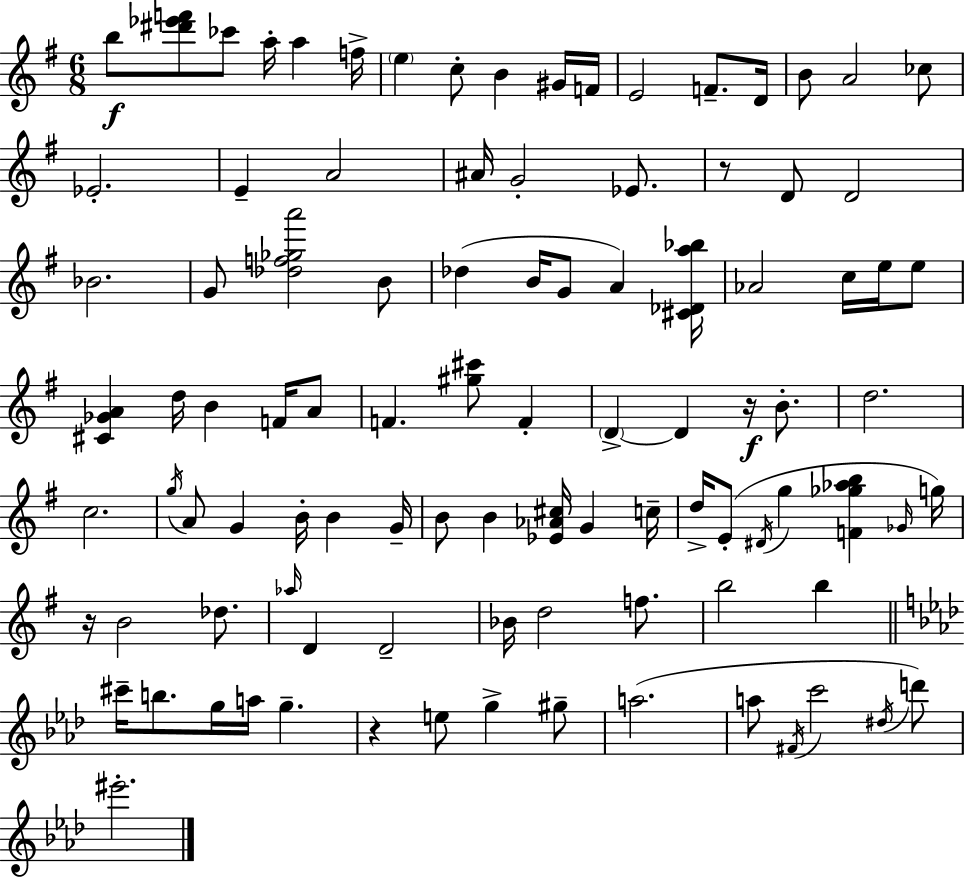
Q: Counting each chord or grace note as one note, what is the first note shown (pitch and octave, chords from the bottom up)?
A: B5